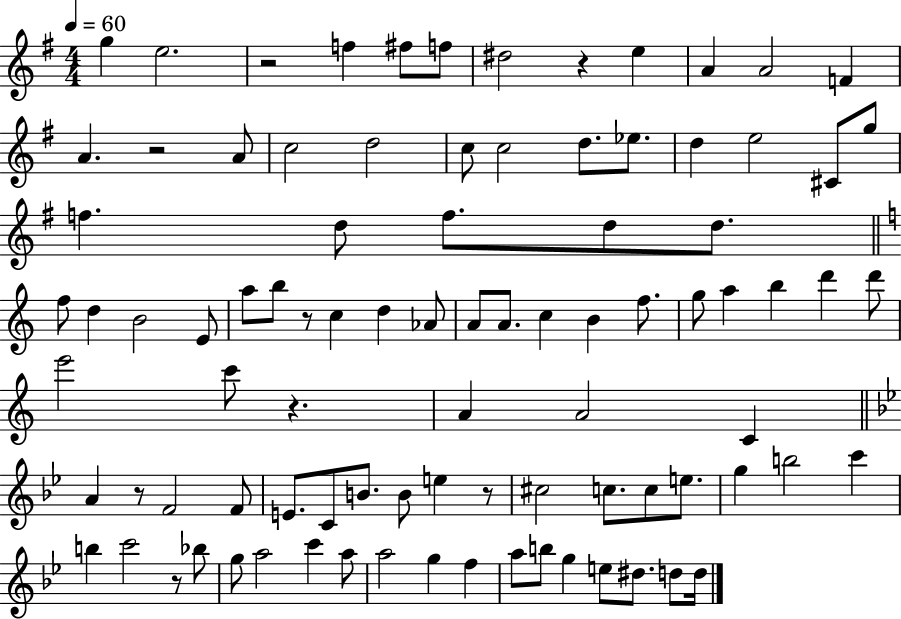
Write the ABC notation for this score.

X:1
T:
M:4/4
L:1/8
Q:1/4=60
K:G
g2 e6 | z4 =f2 ^f =f | ^d4 z2 e2 | A2 A4 =F2 |
A3 z4 A | c4 d4 | c c4 d3/2 _e3/2 | d2 e4 ^C g |
=f3 d =f3/2 d d3/2 ||
K:C
f d2 B4 E | a b z c2 d2 _A | A A3/2 c2 B2 f3/2 | g a2 b2 d'2 d' |
e'4 c' z3 | A2 A4 C2 ||
K:Bb
A2 z F4 F | =E3/2 C =B3/2 =B =e2 z | ^c4 =c3/2 =c =e3/2 | g2 =b4 c'2 |
=b2 c'4 z _b | g a4 c'2 a | a4 g2 f2 | a =b g2 =e ^d3/2 =d =d/2 |]